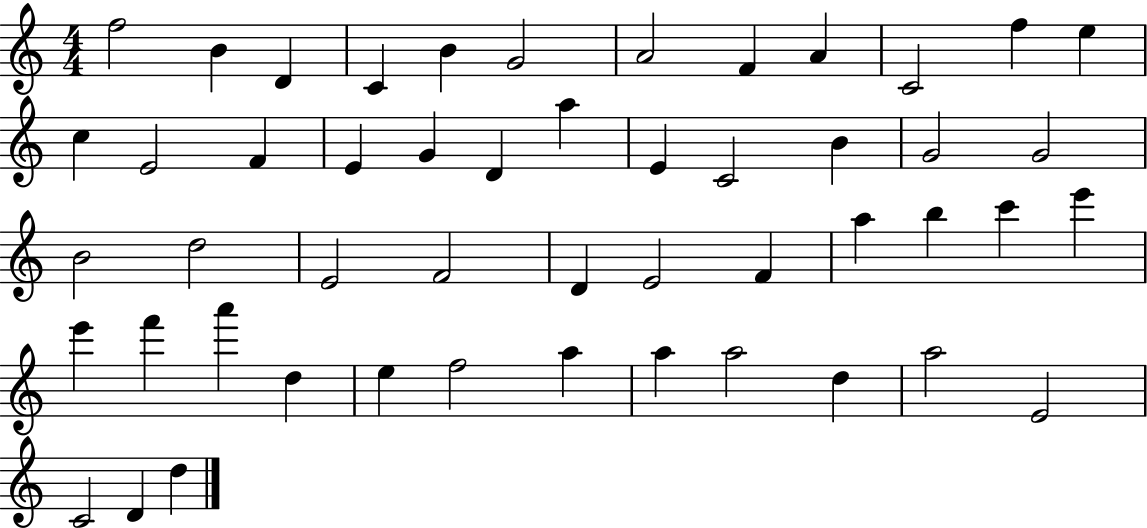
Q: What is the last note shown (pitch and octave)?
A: D5